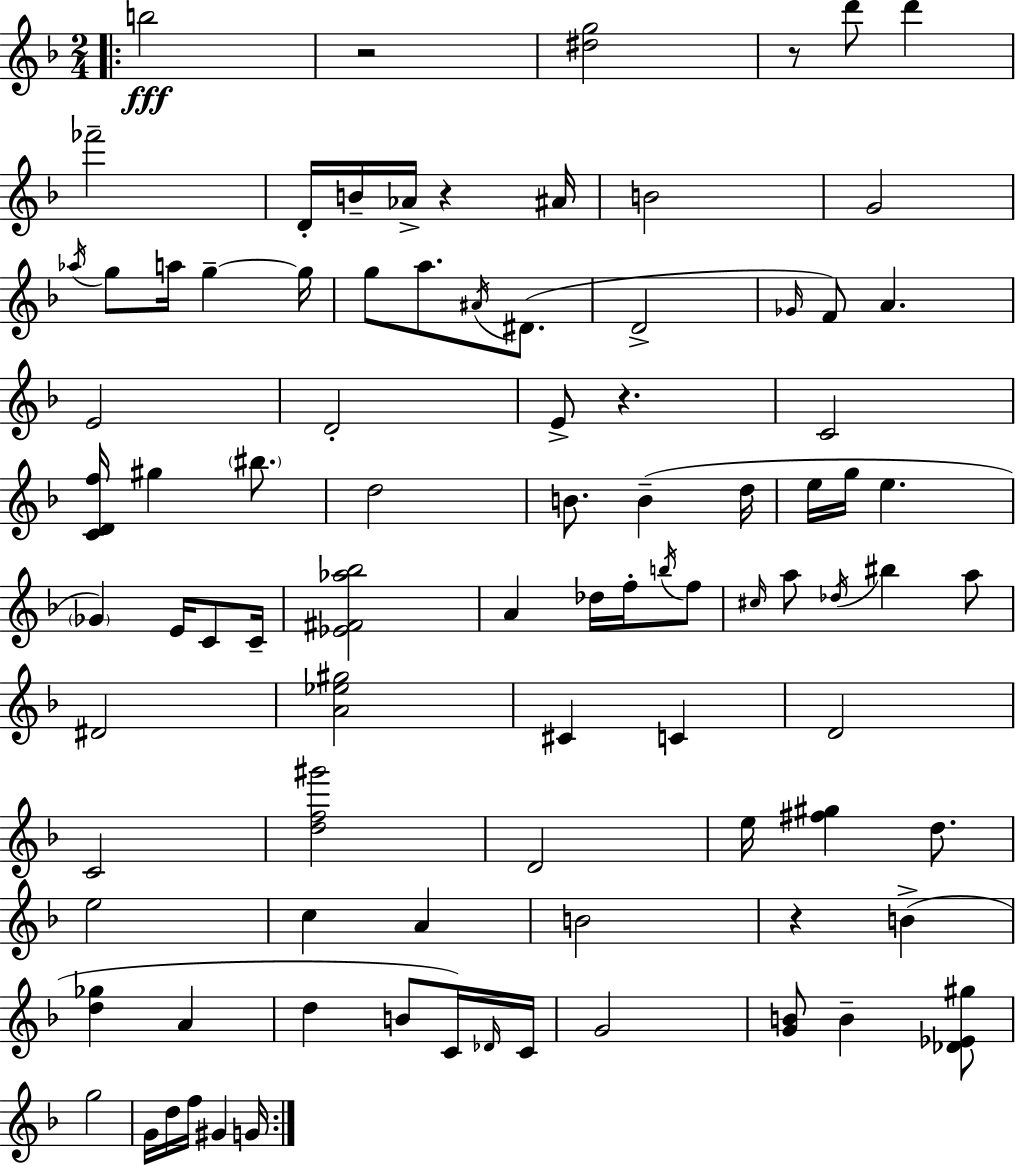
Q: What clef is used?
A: treble